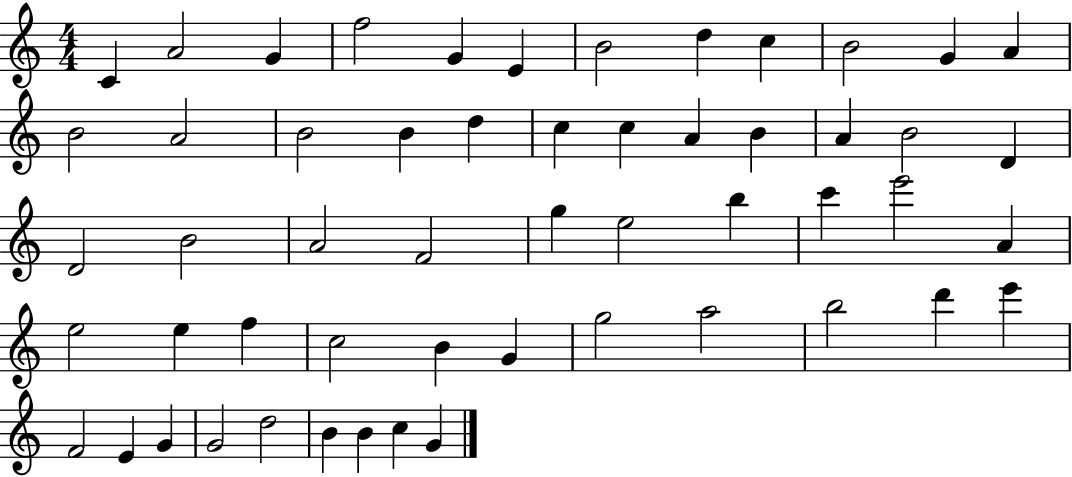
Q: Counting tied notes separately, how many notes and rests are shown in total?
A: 54